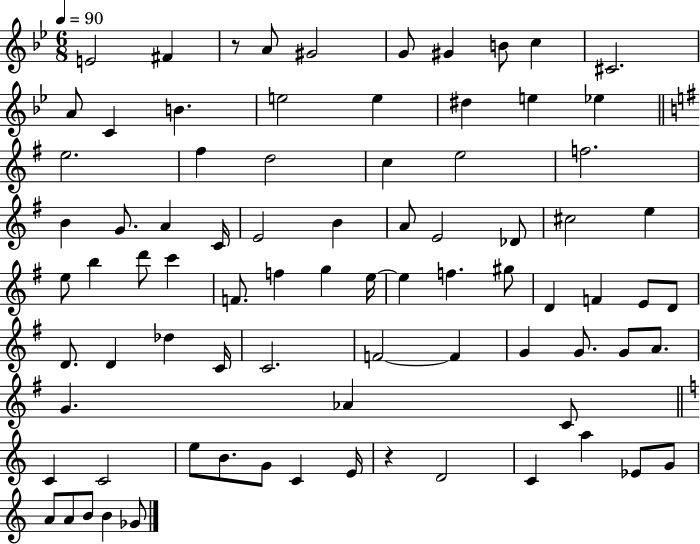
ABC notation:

X:1
T:
M:6/8
L:1/8
Q:1/4=90
K:Bb
=E4 ^F2 | z A ^G4 | G ^G2 =B c2 | ^C6 |
A C2 =B3 | =e4 =e2 | ^d2 =e2 _e2 ||
K:G
e6 | f2 d4 | c2 e4 | =f6 |
B2 G3/2 A2 C/2 | E4 B2 | A E4 _D | ^c4 e2 |
e b2 d' c'2 | =F3/2 =f2 g2 e/2- | e2 =f3 ^g | D2 =F2 E D |
D3/2 D2 _d2 C/2 | C6 | =F4- =F2 | G2 G3/2 G A3/2 |
G3 _A2 C ||
K:C
C2 C4 | e B3/2 G C2 E/2 | z2 D4 | C2 a2 _E G |
A A B B2 _G |]